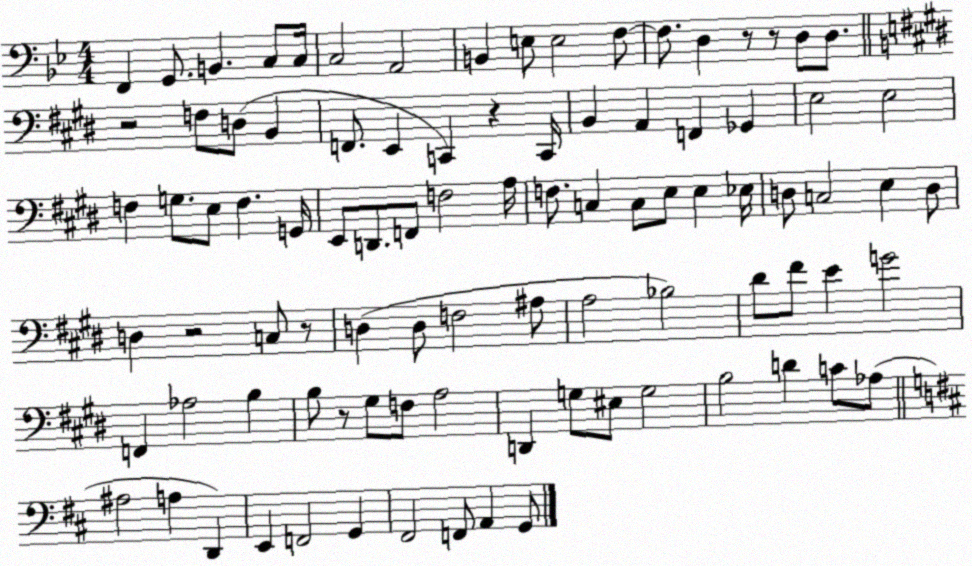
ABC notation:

X:1
T:
M:4/4
L:1/8
K:Bb clef=bass
F,,2 G,,3/2 =B,,3 C, C,/2 | C,4 A,,4 | =B,,2 =E, =E,4 F,- | F,3/2 D,2 z z D, D,3/2 ||
K:E clef=bass
z4 =F, (=D, B,,2 | =F,,3/2 E,,2 =C,,2) z2 =C,,/2 | B,,2 A,,2 =F,,2 _G,,2 | E,4 E,4 |
=F,2 =G,3/2 E, =F,3 =G,,/2 | E,, =D,,3/2 =F,, =F,4 A,/2 | =F,3/2 =C,2 =C, E, E,2 _E,/2 | =D, =C,4 E,2 =D, |
=D,2 z4 =C, z | (=D,2 =D, =F,4 ^A, | A,4 _B,4) | D F E2 =G4 |
=F,,2 _A,4 B,2 | B, z G, =F, A,4 | =D,,2 =G, ^E, =G,4 | B,4 =D2 =C (_A, ||
K:D clef=bass
^A,4 =A,2 D,,2) | E,,2 =F,,4 G,,2 | F,,4 =F,, A,,2 G,, |]